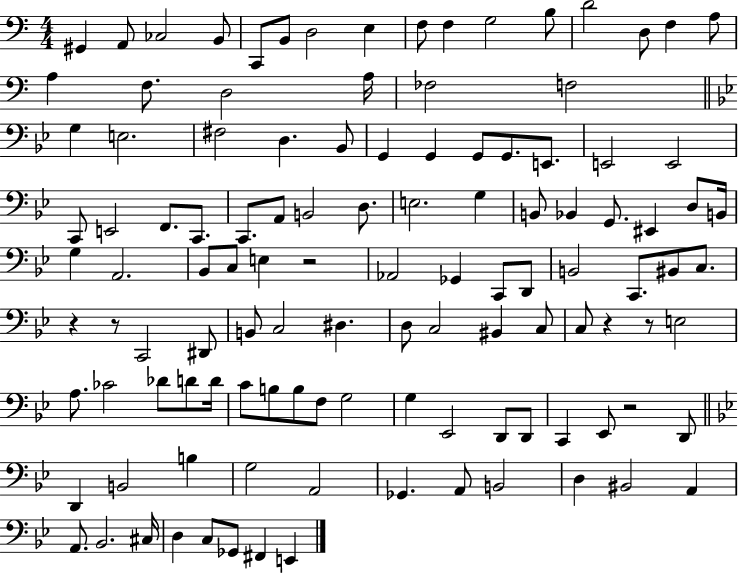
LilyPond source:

{
  \clef bass
  \numericTimeSignature
  \time 4/4
  \key c \major
  gis,4 a,8 ces2 b,8 | c,8 b,8 d2 e4 | f8 f4 g2 b8 | d'2 d8 f4 a8 | \break a4 f8. d2 a16 | fes2 f2 | \bar "||" \break \key g \minor g4 e2. | fis2 d4. bes,8 | g,4 g,4 g,8 g,8. e,8. | e,2 e,2 | \break c,8 e,2 f,8. c,8. | c,8. a,8 b,2 d8. | e2. g4 | b,8 bes,4 g,8. eis,4 d8 b,16 | \break g4 a,2. | bes,8 c8 e4 r2 | aes,2 ges,4 c,8 d,8 | b,2 c,8. bis,8 c8. | \break r4 r8 c,2 dis,8 | b,8 c2 dis4. | d8 c2 bis,4 c8 | c8 r4 r8 e2 | \break a8. ces'2 des'8 d'8 d'16 | c'8 b8 b8 f8 g2 | g4 ees,2 d,8 d,8 | c,4 ees,8 r2 d,8 | \break \bar "||" \break \key bes \major d,4 b,2 b4 | g2 a,2 | ges,4. a,8 b,2 | d4 bis,2 a,4 | \break a,8. bes,2. cis16 | d4 c8 ges,8 fis,4 e,4 | \bar "|."
}